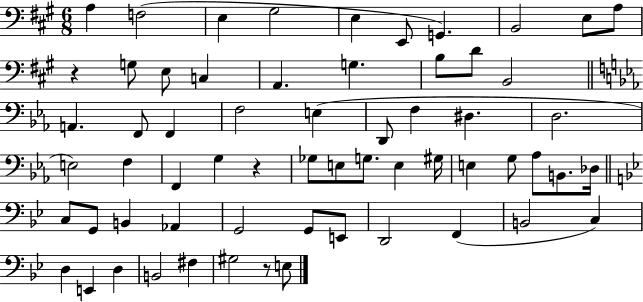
{
  \clef bass
  \numericTimeSignature
  \time 6/8
  \key a \major
  a4 f2( | e4 gis2 | e4 e,8 g,4.) | b,2 e8 a8 | \break r4 g8 e8 c4 | a,4. g4. | b8 d'8 b,2 | \bar "||" \break \key c \minor a,4. f,8 f,4 | f2 e4( | d,8 f4 dis4. | d2. | \break e2) f4 | f,4 g4 r4 | ges8 e8 g8. e4 gis16 | e4 g8 aes8 b,8. des16 | \break \bar "||" \break \key bes \major c8 g,8 b,4 aes,4 | g,2 g,8 e,8 | d,2 f,4( | b,2 c4) | \break d4 e,4 d4 | b,2 fis4 | gis2 r8 e8 | \bar "|."
}